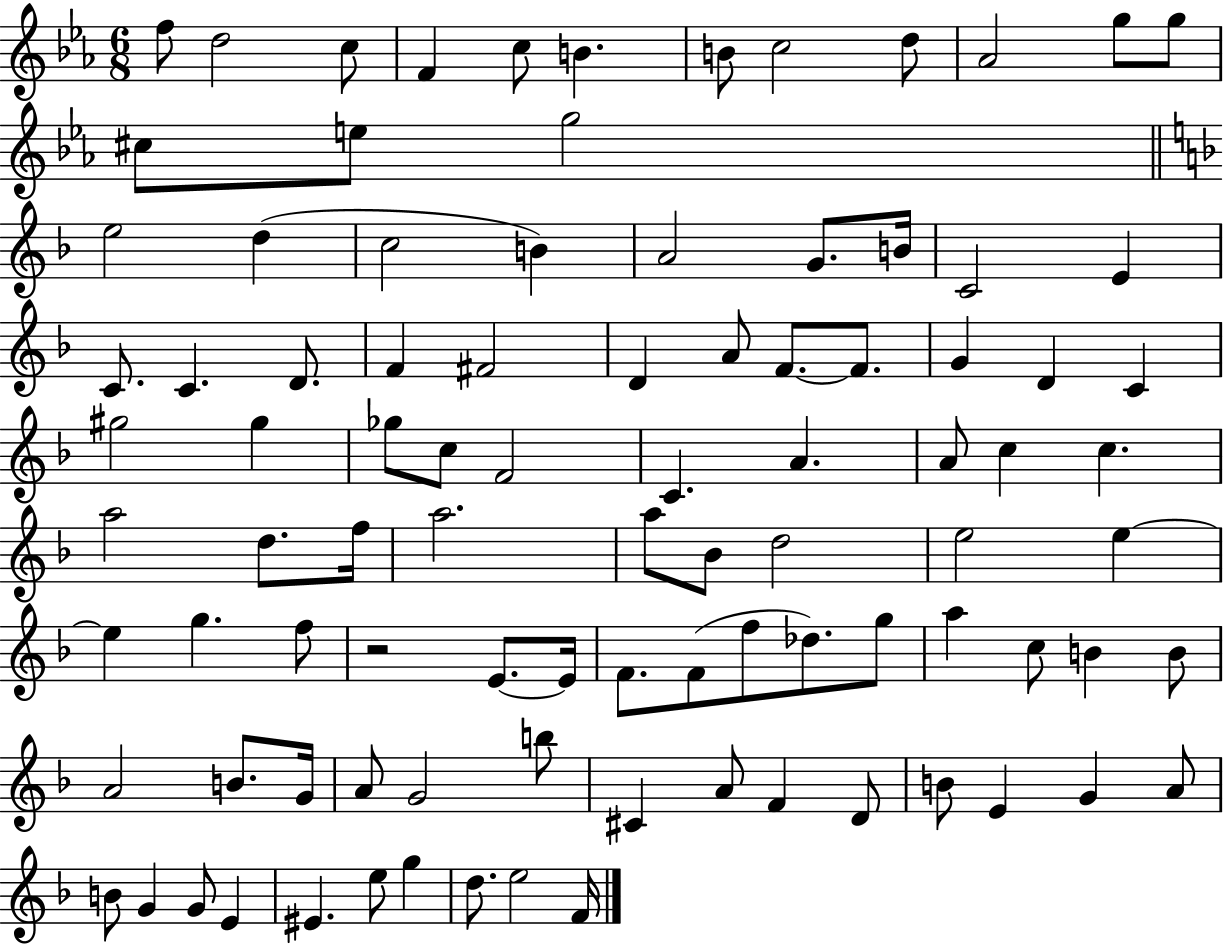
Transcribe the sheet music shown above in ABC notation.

X:1
T:
M:6/8
L:1/8
K:Eb
f d4 c | F2 c =B3 | =B c4 d | A4 g g |
^c =e g4 ||
K:Dm
e4 (d2 | c4 =B2) | A4 G3/2 =B/2 | C4 E2 |
C3/2 C3 D3/2 | F2 ^F4 | D2 A F3/2- F3/2 | G2 D2 C2 |
^g4 ^g2 | _g c F4 | C3 A3 | A c2 c3 |
a4 d3/2 f/2 | a6 | a B d4 | e4 e2- |
e2 g3 f | z4 E3/2- E/2 | F3/2 (F f _d3/2) g | a2 c =B2 =B |
A4 =B3/2 G/2 | A G4 =b | ^C2 A F2 D | =B E2 G2 A |
=B G2 G E2 | ^E3 =e g2 | d3/2 e4 F/2 |]